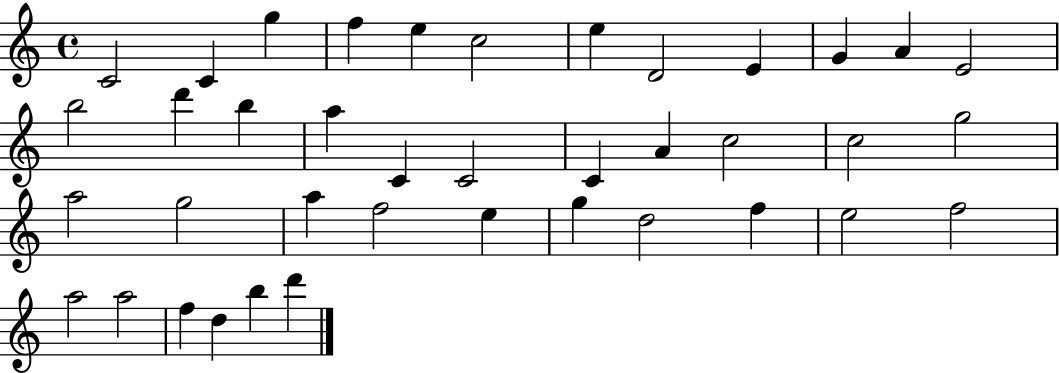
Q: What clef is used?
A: treble